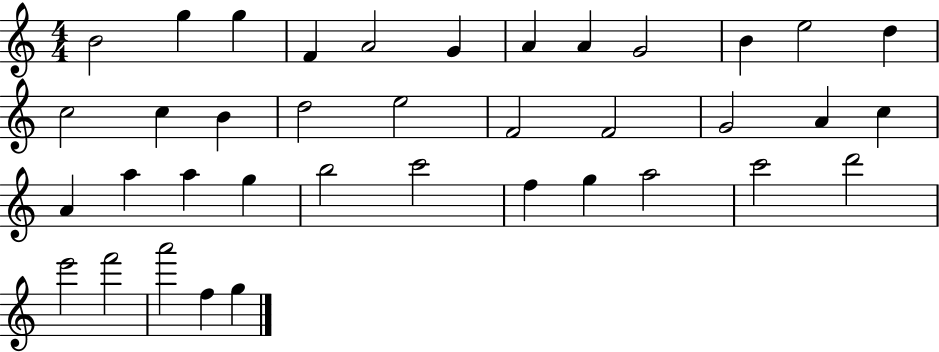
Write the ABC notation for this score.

X:1
T:
M:4/4
L:1/8
K:C
B4 g2 g2 | F2 A4 G2 | A2 A2 G4 | B2 e4 d2 |
c4 c2 B2 | d4 e4 | F4 F4 | G4 A2 c2 |
A2 a2 a2 g2 | b4 c'4 | f2 g2 a4 | c'4 d'4 |
e'4 f'4 | a'4 f2 g2 |]